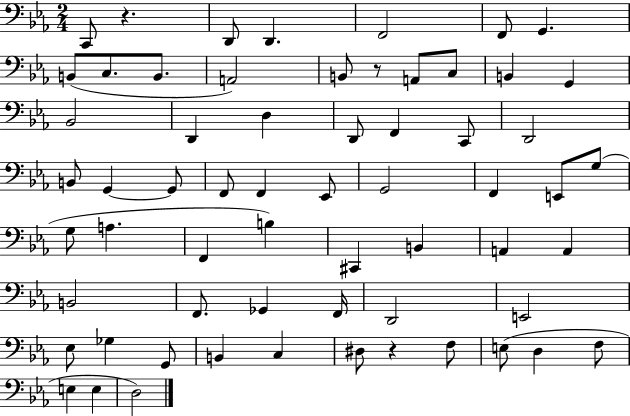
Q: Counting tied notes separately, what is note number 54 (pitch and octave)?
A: E3